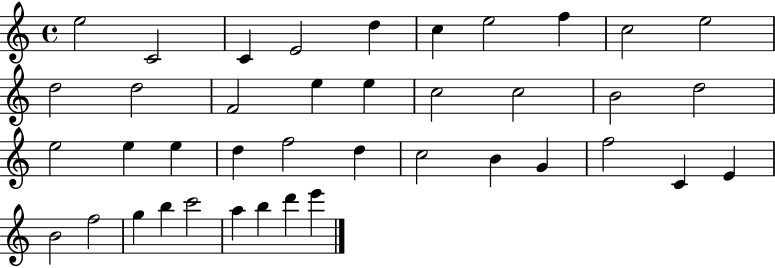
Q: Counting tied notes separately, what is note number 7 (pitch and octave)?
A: E5